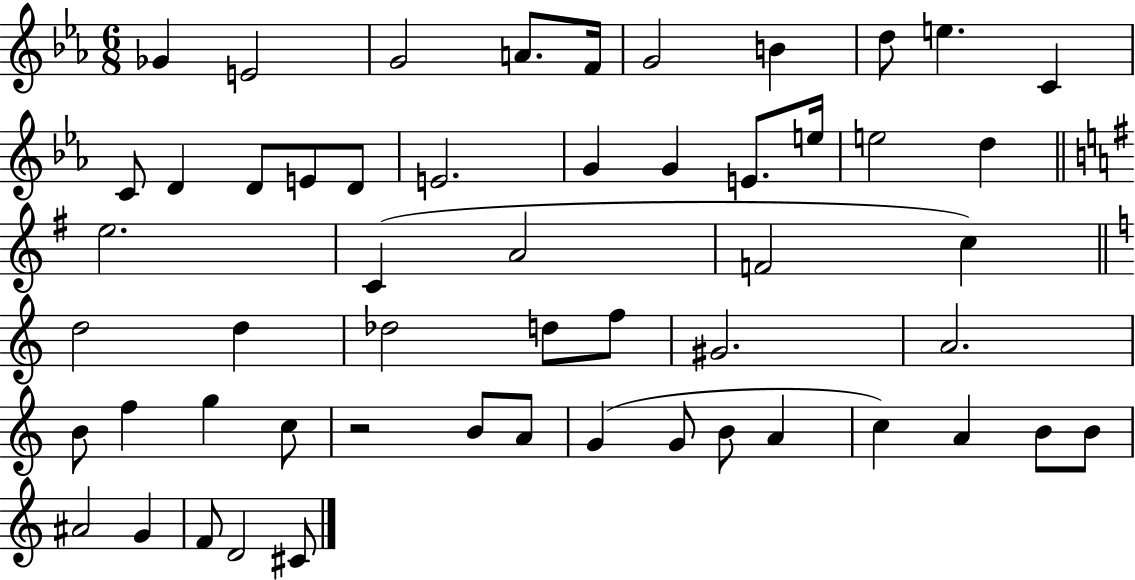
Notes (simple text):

Gb4/q E4/h G4/h A4/e. F4/s G4/h B4/q D5/e E5/q. C4/q C4/e D4/q D4/e E4/e D4/e E4/h. G4/q G4/q E4/e. E5/s E5/h D5/q E5/h. C4/q A4/h F4/h C5/q D5/h D5/q Db5/h D5/e F5/e G#4/h. A4/h. B4/e F5/q G5/q C5/e R/h B4/e A4/e G4/q G4/e B4/e A4/q C5/q A4/q B4/e B4/e A#4/h G4/q F4/e D4/h C#4/e